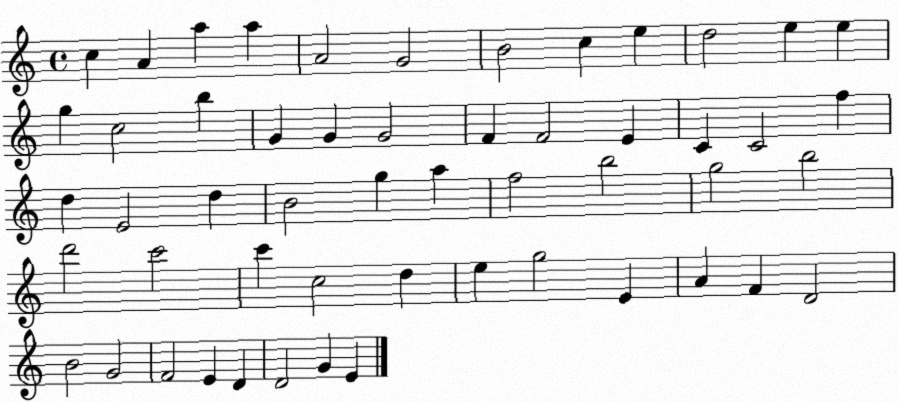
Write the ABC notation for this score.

X:1
T:
M:C
L:1/8
K:C
c2 A2 a2 a2 | A4 G4 | B4 c2 e2 | d4 e2 e2 |
g2 c4 b2 | G2 G2 G4 | F2 F4 E2 | C2 C4 f2 |
d2 E4 d2 | B4 g2 a2 | f4 b4 | g4 b4 |
d'4 c'4 | c'2 c4 d2 | e2 g4 E2 | A2 F2 D4 |
B4 G4 | F4 E2 D2 | D4 G2 E2 |]